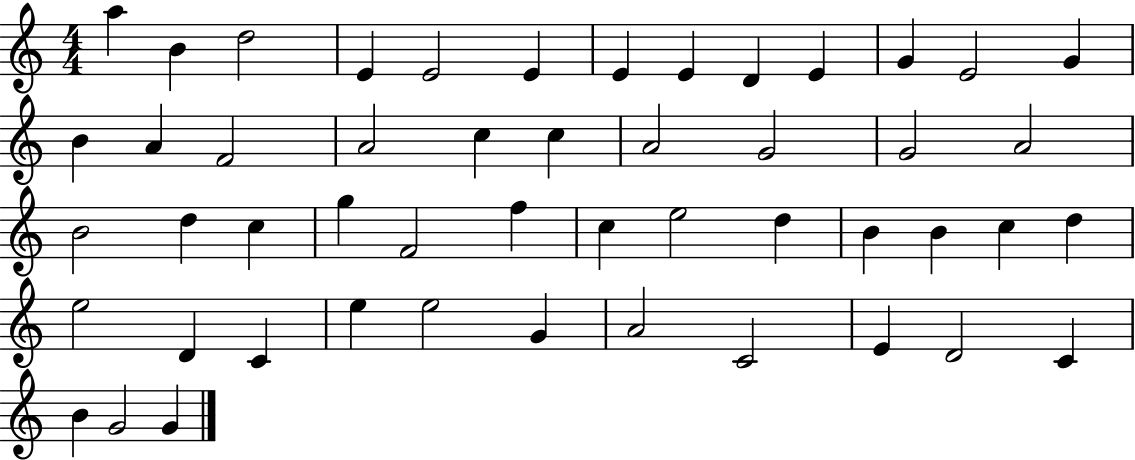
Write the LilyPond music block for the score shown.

{
  \clef treble
  \numericTimeSignature
  \time 4/4
  \key c \major
  a''4 b'4 d''2 | e'4 e'2 e'4 | e'4 e'4 d'4 e'4 | g'4 e'2 g'4 | \break b'4 a'4 f'2 | a'2 c''4 c''4 | a'2 g'2 | g'2 a'2 | \break b'2 d''4 c''4 | g''4 f'2 f''4 | c''4 e''2 d''4 | b'4 b'4 c''4 d''4 | \break e''2 d'4 c'4 | e''4 e''2 g'4 | a'2 c'2 | e'4 d'2 c'4 | \break b'4 g'2 g'4 | \bar "|."
}